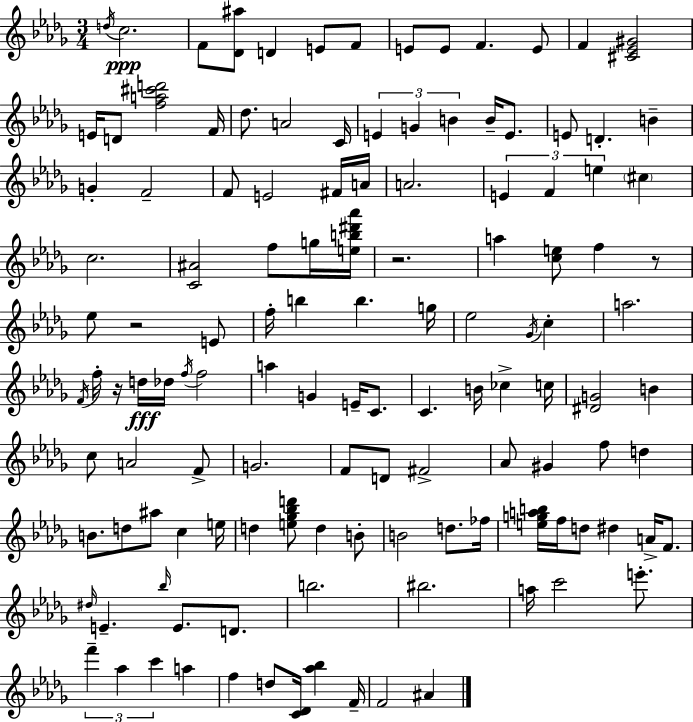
X:1
T:
M:3/4
L:1/8
K:Bbm
{/=d/2} !ppp!c6 | F [D^a] =D2 =E F | =E =E F3 =E | F2 [^CE^G]4 |
=E/2 =D [f=a^c'=d']4 F/2 | d3/2 =A4 C/2 | (3=E2 =G2 =B2 !tenuto!=B/2 =E3/2 | =E .=D3 !tenuto!=B2 |
.=G2 !tenuto!F4 | F =E4 ^F/2 =A/2 | =A6 | (3=E2 F2 =e2 ^c2 |
c6 | [C^A]4 f =g/2 [=e=b^d'_a']/2 | z6 | =a2 [c=e] f2 z |
e z4 =E | .f/2 =b2 =b3 =g/2 | e4 {/G/2} .c2 | =a6 |
{/F/2} .f/2 z/2 !fff!=d/2 _d/2 {/f/2} f4 | =a2 =G2 !tenuto!=E/2 C3/2 | C3 =B/2 !accent!_c2 =c/2 | [^D=G]4 =B2 |
c =A4 !accent!F | =G6 | F =D !accent!^F4 | A ^G2 f =d2 |
=B3/2 =d ^a c2 =e/2 | =d2 [=egb=d'] =d2 .=B | =B4 =d3/2 _f/2 | [=e=g=a=b]/2 f/2 =d ^d2 !accent!=A/2 F3/2 |
{^d/2} !tenuto!=E3 {b/2} =E3/2 =D3/2 | =b6 | ^b6 | =a/2 c'4 .=e'3/2 |
(3!tenuto!f'2 a2 c'2 =a2 | f2 =d [C_D]/2 [ab]2 !tenuto!F/2 | F4 ^A2 |]